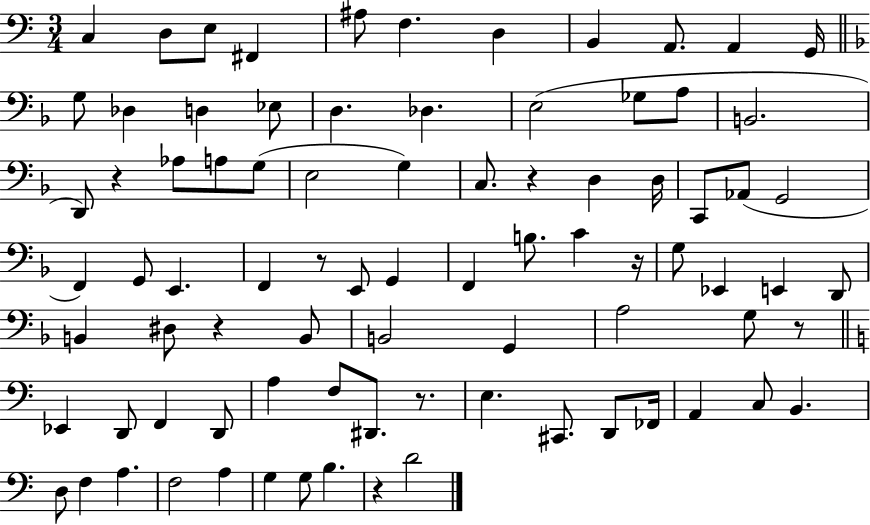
{
  \clef bass
  \numericTimeSignature
  \time 3/4
  \key c \major
  c4 d8 e8 fis,4 | ais8 f4. d4 | b,4 a,8. a,4 g,16 | \bar "||" \break \key d \minor g8 des4 d4 ees8 | d4. des4. | e2( ges8 a8 | b,2. | \break d,8) r4 aes8 a8 g8( | e2 g4) | c8. r4 d4 d16 | c,8 aes,8( g,2 | \break f,4) g,8 e,4. | f,4 r8 e,8 g,4 | f,4 b8. c'4 r16 | g8 ees,4 e,4 d,8 | \break b,4 dis8 r4 b,8 | b,2 g,4 | a2 g8 r8 | \bar "||" \break \key c \major ees,4 d,8 f,4 d,8 | a4 f8 dis,8. r8. | e4. cis,8. d,8 fes,16 | a,4 c8 b,4. | \break d8 f4 a4. | f2 a4 | g4 g8 b4. | r4 d'2 | \break \bar "|."
}